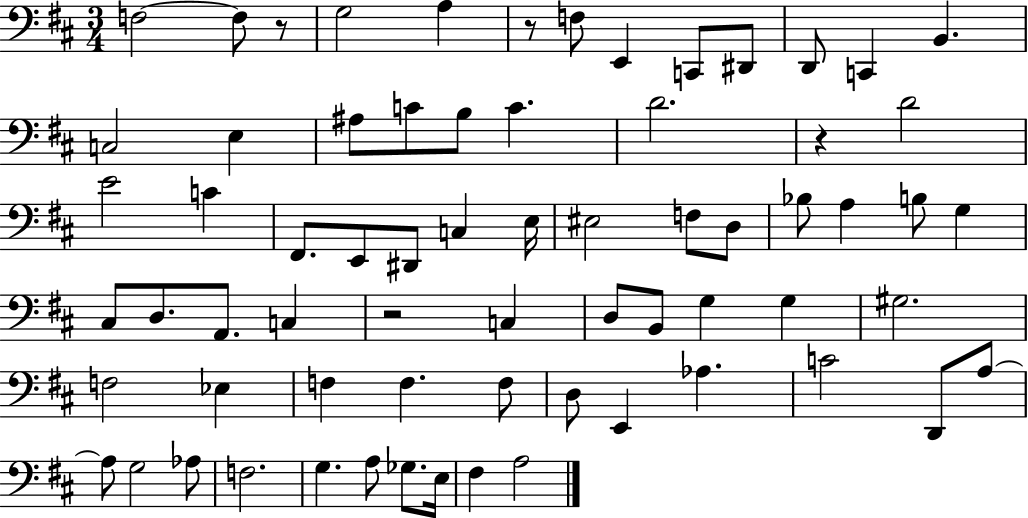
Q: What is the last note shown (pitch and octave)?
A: A3